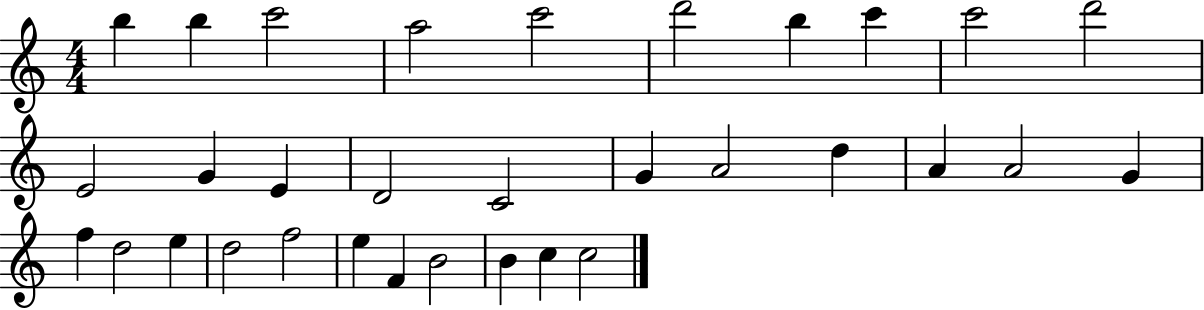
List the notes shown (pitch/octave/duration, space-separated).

B5/q B5/q C6/h A5/h C6/h D6/h B5/q C6/q C6/h D6/h E4/h G4/q E4/q D4/h C4/h G4/q A4/h D5/q A4/q A4/h G4/q F5/q D5/h E5/q D5/h F5/h E5/q F4/q B4/h B4/q C5/q C5/h